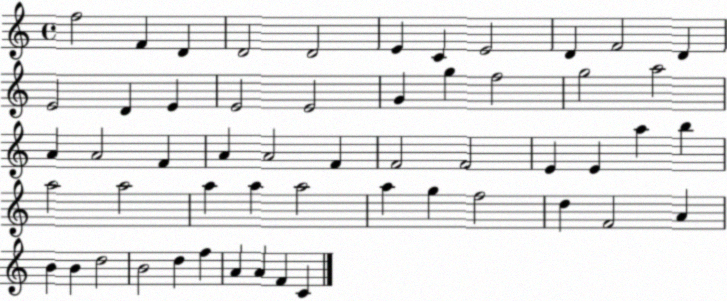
X:1
T:
M:C
L:1/8
K:C
f4 F2 D2 | D4 D4 | E2 C2 E4 | D2 F4 D2 |
E4 D2 E2 | E4 E4 | G2 g2 f4 | g4 a4 |
A2 A4 F2 | A2 A4 F2 | F4 F4 | E2 E2 a2 b2 |
a4 a4 | a2 a2 a4 | a2 g2 f4 | d2 F4 A2 |
B2 B2 d4 | B4 d2 f2 | A2 A2 F2 C2 |]